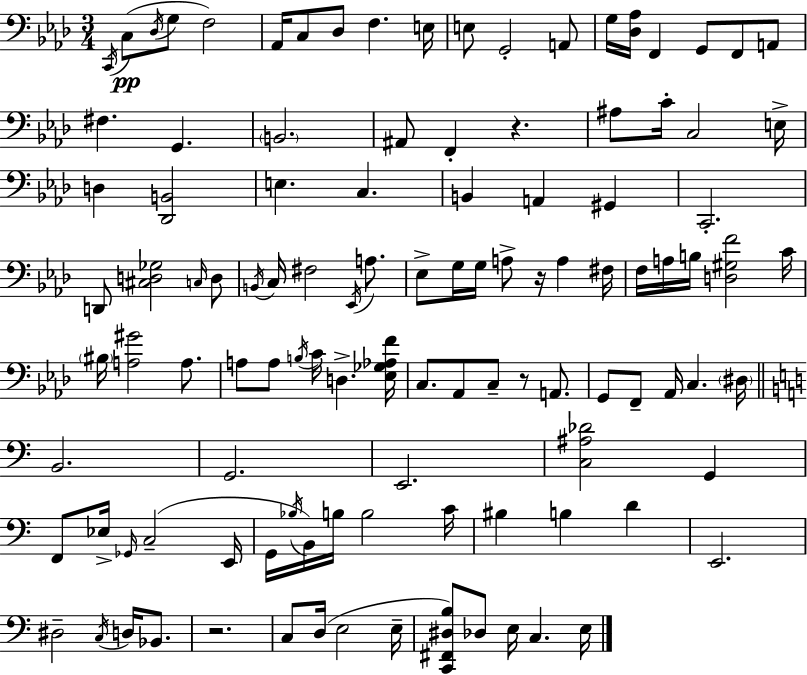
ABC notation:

X:1
T:
M:3/4
L:1/8
K:Fm clef=bass
{/C,,/2} (!pp!C, {/D,/2} G, F,4) | A,,/2 C, D, F,3 =E,/2 | =E, .G,,4 =A,, | G,/2 [D,A,]/2 F,,2 G,, F,, =A,, |
^F,3 G,,3 | =B,,6 | ^A,, .F,,2 z3 | ^A, .C/2 C,4 !accent!=E,/2 |
=D,2 [_D,,=B,,]4 | =E,3 C,3 | =B,,2 =A,,2 ^G,,2 | .C,,6 |
=D,, [^C,=D,_G,]4 {=C,/2} =D, | {/=B,,/2} C,/2 ^F,4 {/E,,/2} =A,3/2 | !accent!E, G,/2 G,/2 !accent!=A, z/2 =A,2 ^F,/2 | F,/2 =A,/2 =B,/2 [=D,^G,F]4 C/2 |
^B,/2 [=A,^G]4 =A,3/2 | =A, =A, {/=B,/2} C/2 !accent!=D,3 [E,_G,_A,F]/2 | C,3/2 A,, !tenuto!C, z =A,,3/2 | G,, !tenuto!F,, A,,/2 C,3 ^D,/2 ||
K:C clef=bass
B,,6 | G,,6 | E,,6 | [C,^A,_D]4 G,,2 |
F,, !accent!_E,/2 {_G,,/2} (!tenuto!C,4 =E,,/2 | G,,/2 {/_B,/2} =B,,/2) =B,/2 =B,4 C/2 | ^B,2 =B,2 D2 | E,,6 |
!tenuto!^D,4 {/C,/2} =D,/2 _B,,3/2 | z6 | C, (D,/2 E,4 !tenuto!E,/2 | [C,,^F,,^D,B,]) _D, E,/2 C,3 E,/2 |]